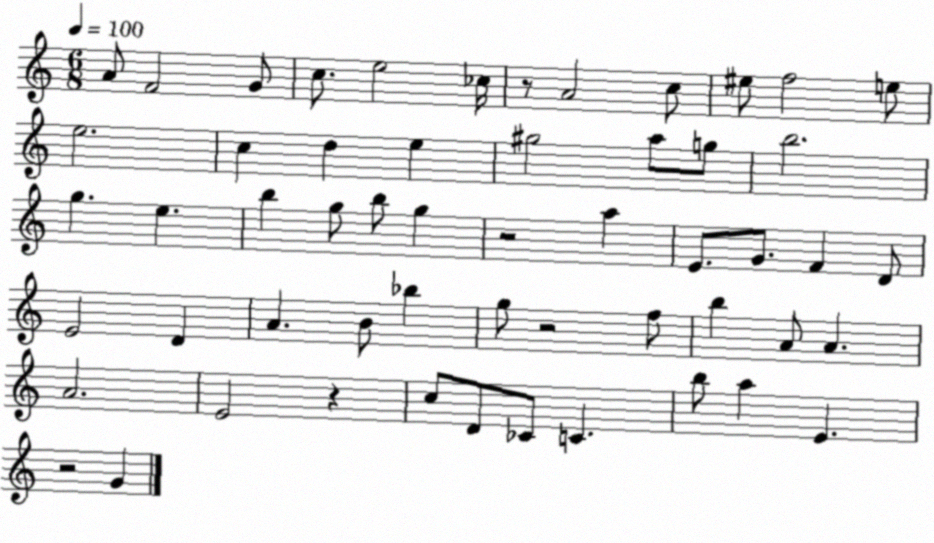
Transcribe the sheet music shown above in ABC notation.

X:1
T:
M:6/8
L:1/8
Q:1/4=100
K:C
A F4 G | c3/2 e4 _c/2 | z A4 c | ^e f4 =e |
e6 | c2 d2 e2 | ^g4 a =g | b6 |
g3 e3 | b2 g b g2 | z4 a2 | E3/2 G3/2 F2 D |
E4 D2 | A3 B _b2 | g z4 f | b2 A A3 |
A6 | E4 z2 | c D _C =C3 | b a2 E3 |
z4 G2 |]